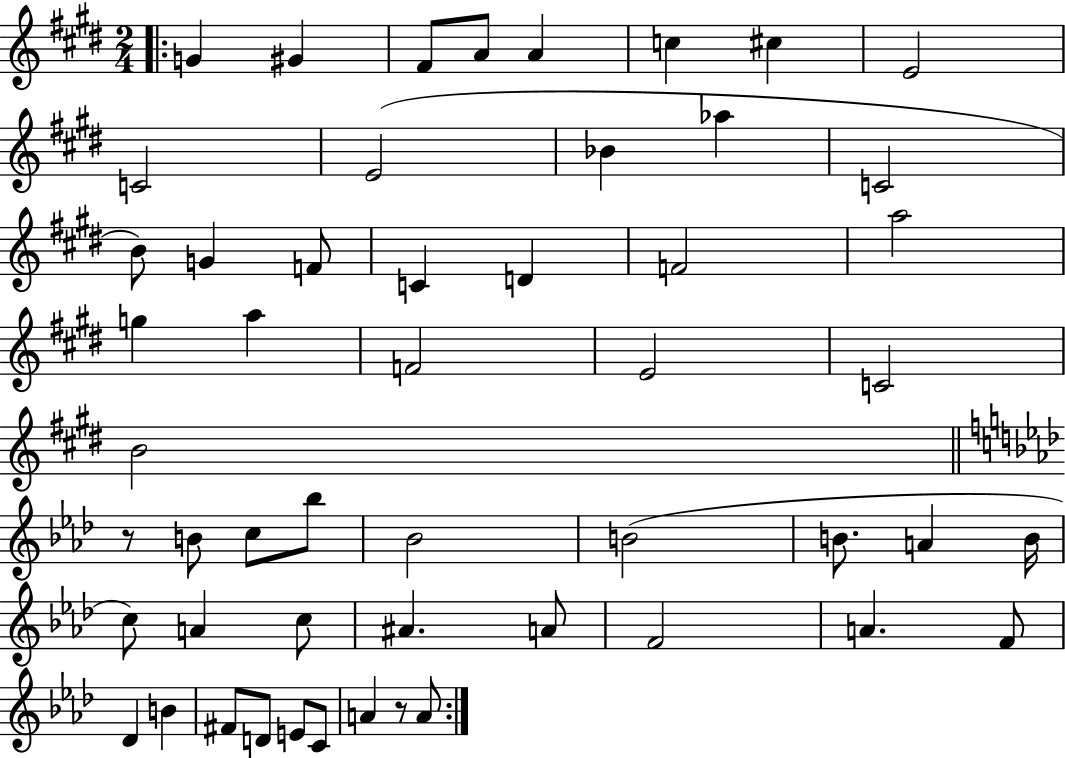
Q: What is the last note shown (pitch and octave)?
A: A4